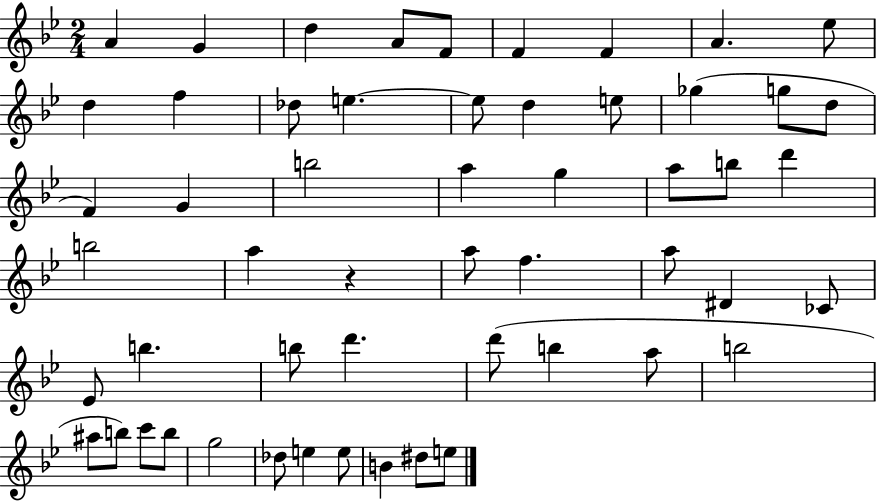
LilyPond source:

{
  \clef treble
  \numericTimeSignature
  \time 2/4
  \key bes \major
  a'4 g'4 | d''4 a'8 f'8 | f'4 f'4 | a'4. ees''8 | \break d''4 f''4 | des''8 e''4.~ | e''8 d''4 e''8 | ges''4( g''8 d''8 | \break f'4) g'4 | b''2 | a''4 g''4 | a''8 b''8 d'''4 | \break b''2 | a''4 r4 | a''8 f''4. | a''8 dis'4 ces'8 | \break ees'8 b''4. | b''8 d'''4. | d'''8( b''4 a''8 | b''2 | \break ais''8 b''8) c'''8 b''8 | g''2 | des''8 e''4 e''8 | b'4 dis''8 e''8 | \break \bar "|."
}